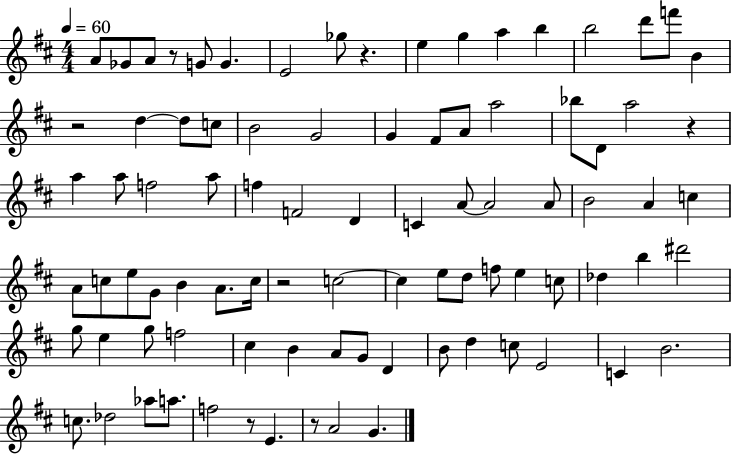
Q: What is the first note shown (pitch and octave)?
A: A4